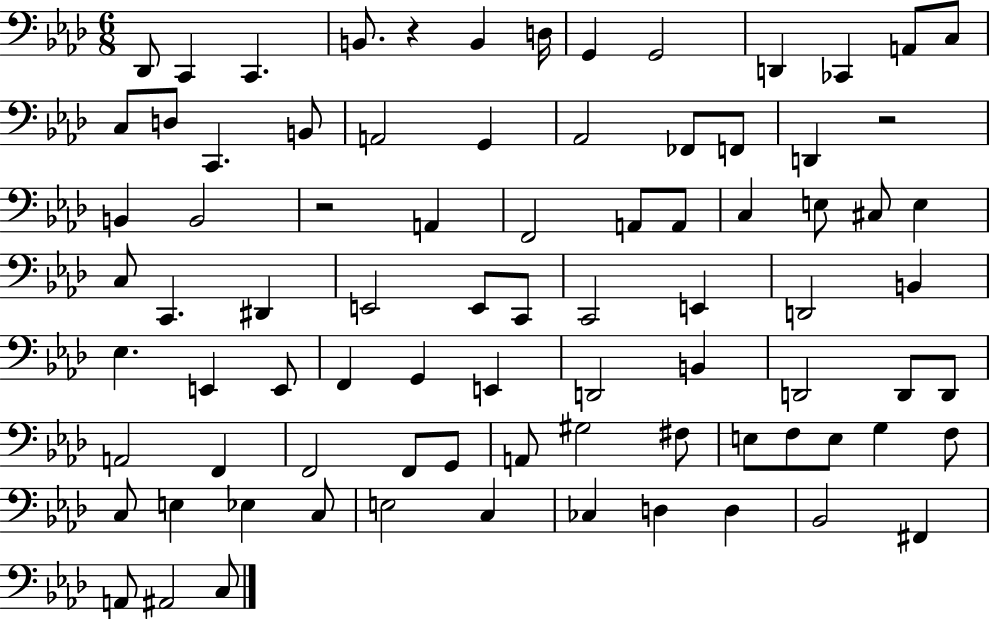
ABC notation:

X:1
T:
M:6/8
L:1/8
K:Ab clef=bass
D,, C,,2 C,,3 | =B,,3/2 z2 =B,,2 =D,/2 | G,,2 G,,4 | =D,,2 _C,,2 =A,, =C, |
C, =D, C,,3 =B,, | =A,,4 G,,2 | A,,4 _F,, =F,, | =D,,2 z4 |
=B,,2 =B,,4 | z4 =A,,2 | F,,4 =A,, =A,, | C,2 =E, ^C, =E,2 |
C, C,,3 ^D,,2 | =E,,4 =E,, C,, | C,,4 =E,,2 | =D,,4 =B,,2 |
E,3 =E,,2 =E,, | F,,2 G,,2 =E,,2 | =D,,4 =B,,2 | =D,,4 =D,, =D,, |
=A,,4 F,,2 | F,,4 F,, G,, | =A,, ^G,4 ^F, | =E, F, =E, G,2 F, |
C, =E,2 _E,2 C, | =E,4 C,2 | _C,2 =D,2 =D,2 | B,,4 ^F,,2 |
=A,, ^A,,4 C, |]